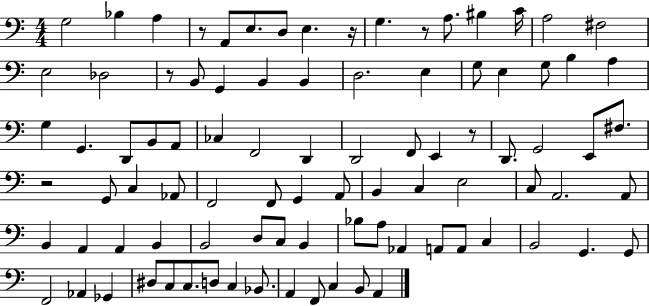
{
  \clef bass
  \numericTimeSignature
  \time 4/4
  \key c \major
  g2 bes4 a4 | r8 a,8 e8. d8 e4. r16 | g4. r8 a8. bis4 c'16 | a2 fis2 | \break e2 des2 | r8 b,8 g,4 b,4 b,4 | d2. e4 | g8 e4 g8 b4 a4 | \break g4 g,4. d,8 b,8 a,8 | ces4 f,2 d,4 | d,2 f,8 e,4 r8 | d,8. g,2 e,8 fis8. | \break r2 g,8 c4 aes,8 | f,2 f,8 g,4 a,8 | b,4 c4 e2 | c8 a,2. a,8 | \break b,4 a,4 a,4 b,4 | b,2 d8 c8 b,4 | bes8 a8 aes,4 a,8 a,8 c4 | b,2 g,4. g,8 | \break f,2 aes,4 ges,4 | dis8 c8 c8. d8 c4 bes,8. | a,4 f,8 c4 b,8 a,4 | \bar "|."
}